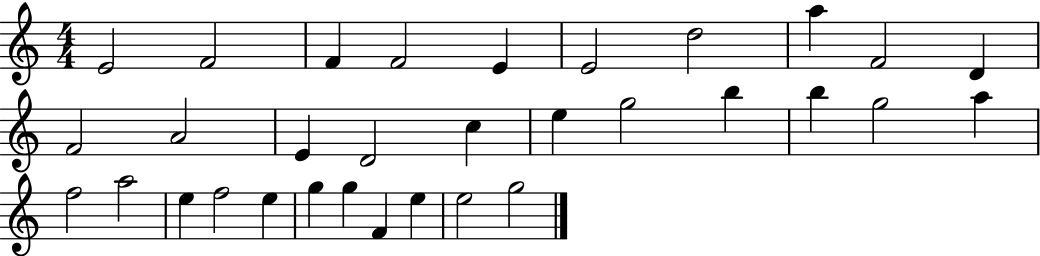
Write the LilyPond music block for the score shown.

{
  \clef treble
  \numericTimeSignature
  \time 4/4
  \key c \major
  e'2 f'2 | f'4 f'2 e'4 | e'2 d''2 | a''4 f'2 d'4 | \break f'2 a'2 | e'4 d'2 c''4 | e''4 g''2 b''4 | b''4 g''2 a''4 | \break f''2 a''2 | e''4 f''2 e''4 | g''4 g''4 f'4 e''4 | e''2 g''2 | \break \bar "|."
}